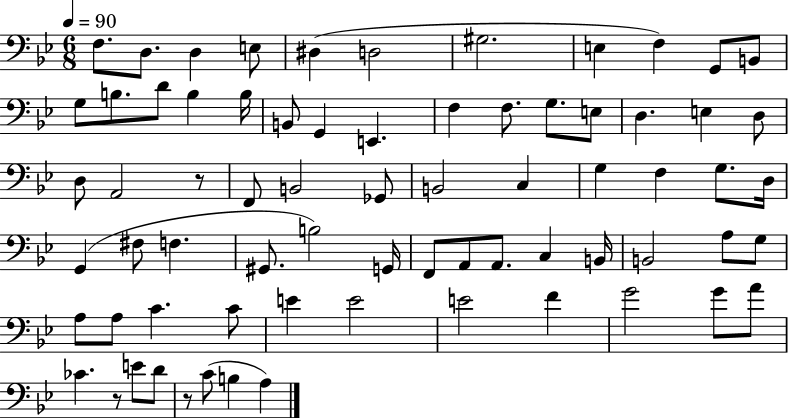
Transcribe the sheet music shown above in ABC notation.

X:1
T:
M:6/8
L:1/8
Q:1/4=90
K:Bb clef=bass
F,3/2 D,3/2 D,2 =E, | (^D,2 =D,4 | ^G,6 | =E,2 F,2) G,, =B,, |
G, =B,3/2 D =B,2 =B,/2 | =B,, G,,2 =E,,3 | F,2 F,3/2 G,3/2 =E, | D,3 =E,2 D, |
D, A,,4 z | F,, =B,,4 _G,, | =B,,4 C,2 | G,2 F,2 G,3/2 D,/2 |
(G,,2 ^F, =F,3 | ^G,,3/2 =B,4) =G,,/2 | F,, A,, A,,3/2 C,2 =B,,/2 | =B,,4 A, G, |
A, A, C3 C | =E2 =E4 | =E4 F2 | G4 G A |
_C3 z =E D | z (C =B,2 A,2) |]